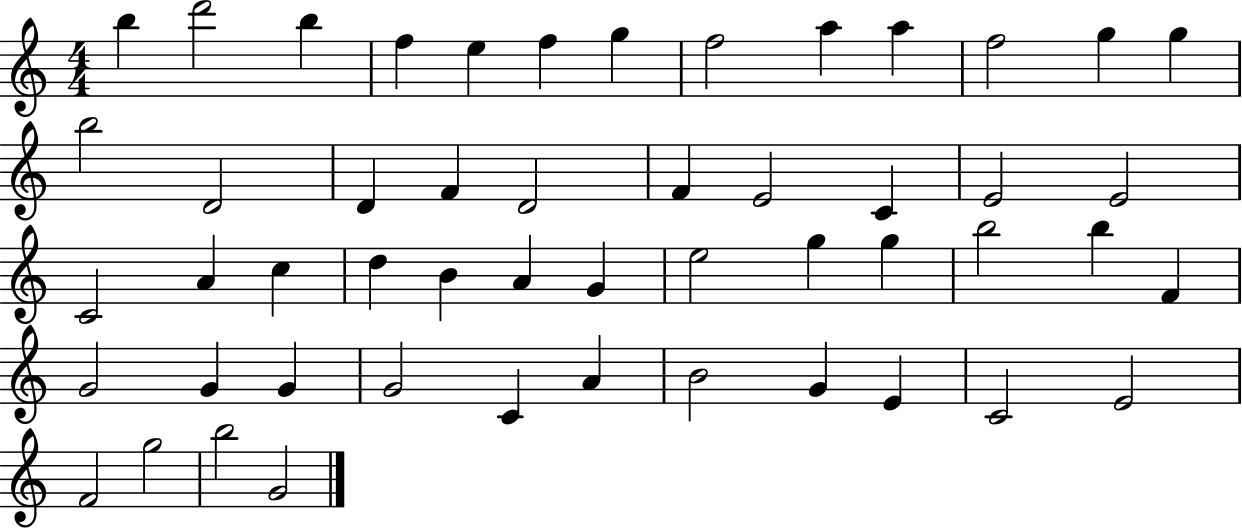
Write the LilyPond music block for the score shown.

{
  \clef treble
  \numericTimeSignature
  \time 4/4
  \key c \major
  b''4 d'''2 b''4 | f''4 e''4 f''4 g''4 | f''2 a''4 a''4 | f''2 g''4 g''4 | \break b''2 d'2 | d'4 f'4 d'2 | f'4 e'2 c'4 | e'2 e'2 | \break c'2 a'4 c''4 | d''4 b'4 a'4 g'4 | e''2 g''4 g''4 | b''2 b''4 f'4 | \break g'2 g'4 g'4 | g'2 c'4 a'4 | b'2 g'4 e'4 | c'2 e'2 | \break f'2 g''2 | b''2 g'2 | \bar "|."
}